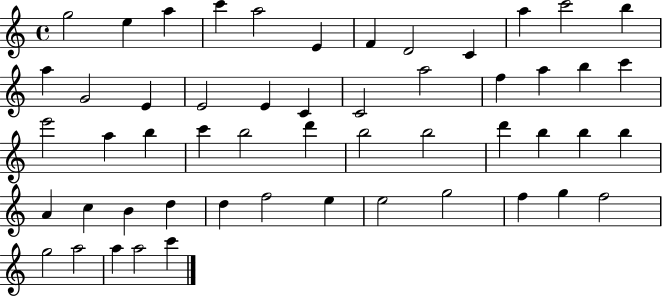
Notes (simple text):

G5/h E5/q A5/q C6/q A5/h E4/q F4/q D4/h C4/q A5/q C6/h B5/q A5/q G4/h E4/q E4/h E4/q C4/q C4/h A5/h F5/q A5/q B5/q C6/q E6/h A5/q B5/q C6/q B5/h D6/q B5/h B5/h D6/q B5/q B5/q B5/q A4/q C5/q B4/q D5/q D5/q F5/h E5/q E5/h G5/h F5/q G5/q F5/h G5/h A5/h A5/q A5/h C6/q